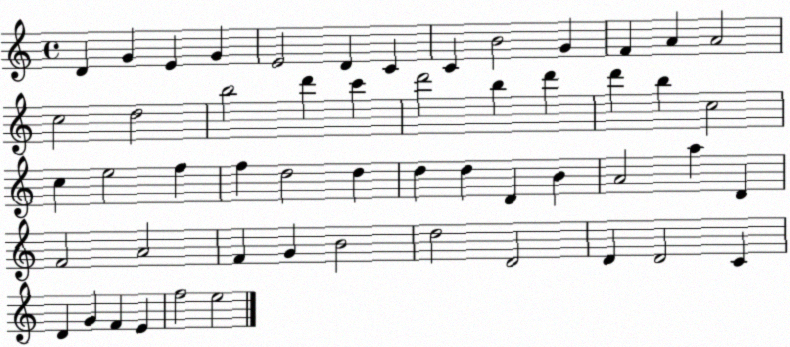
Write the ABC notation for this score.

X:1
T:
M:C
L:1/8
K:C
D2 G2 E2 G2 | E4 D2 C2 | C2 B4 G2 | F2 A2 A4 |
c4 d4 | b4 d'2 c'2 | d'4 b2 d'2 | d'2 b2 c4 |
c2 e4 f2 | f2 d4 d2 | d2 d2 D2 B2 | A4 a2 D2 |
F4 A4 | F2 G2 B4 | d4 D4 | D2 D4 C2 |
D2 G2 F2 E2 | f4 e4 |]